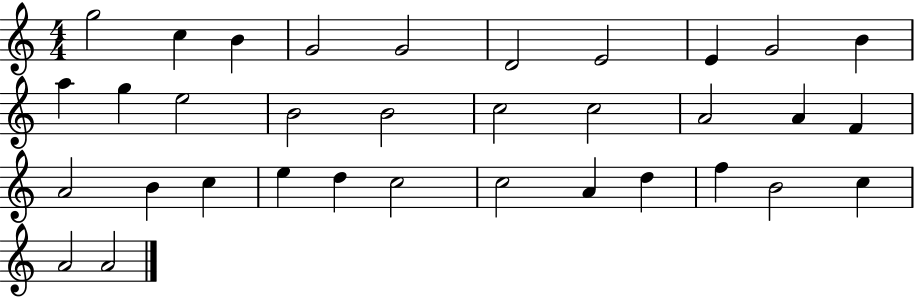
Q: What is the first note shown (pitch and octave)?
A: G5